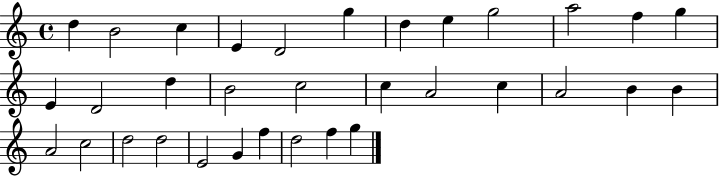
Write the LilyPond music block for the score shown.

{
  \clef treble
  \time 4/4
  \defaultTimeSignature
  \key c \major
  d''4 b'2 c''4 | e'4 d'2 g''4 | d''4 e''4 g''2 | a''2 f''4 g''4 | \break e'4 d'2 d''4 | b'2 c''2 | c''4 a'2 c''4 | a'2 b'4 b'4 | \break a'2 c''2 | d''2 d''2 | e'2 g'4 f''4 | d''2 f''4 g''4 | \break \bar "|."
}